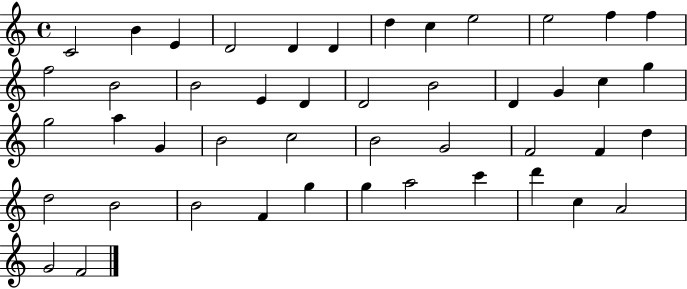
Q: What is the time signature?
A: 4/4